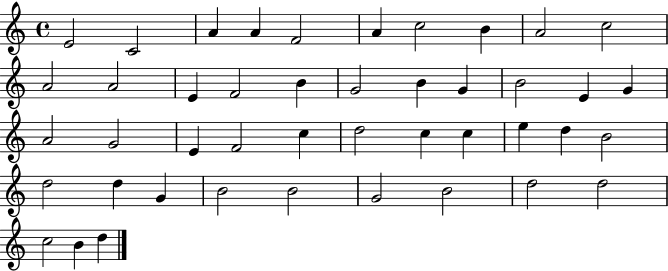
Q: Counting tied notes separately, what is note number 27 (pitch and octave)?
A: D5